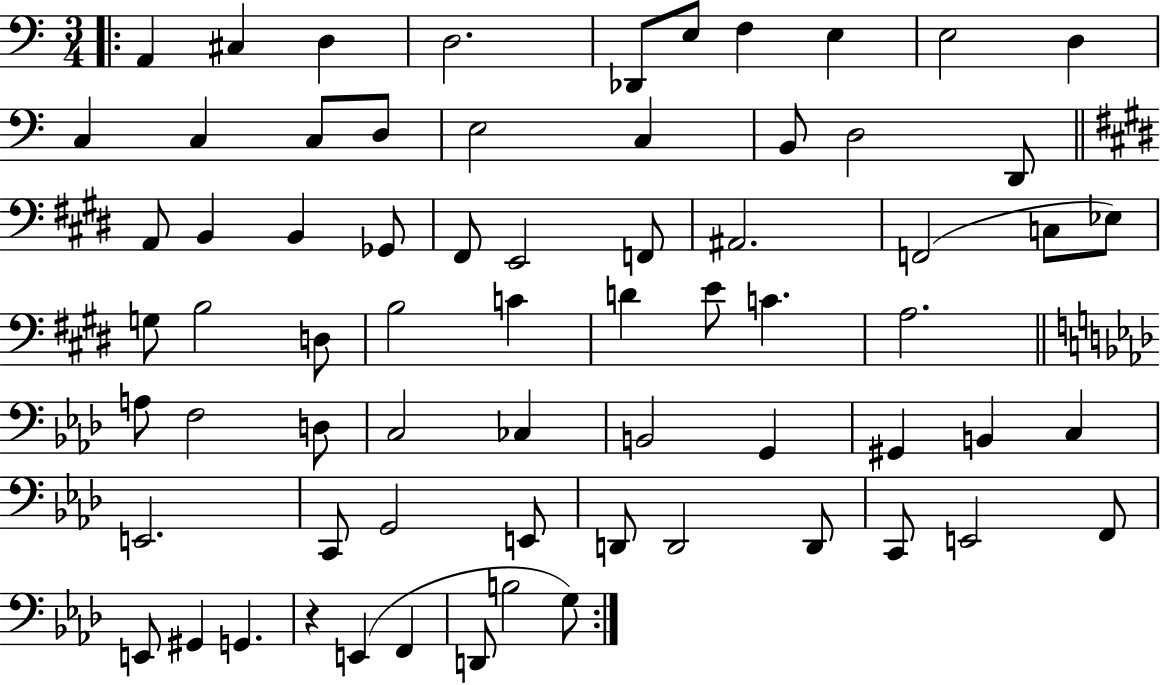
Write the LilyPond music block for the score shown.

{
  \clef bass
  \numericTimeSignature
  \time 3/4
  \key c \major
  \repeat volta 2 { \bar ".|:" a,4 cis4 d4 | d2. | des,8 e8 f4 e4 | e2 d4 | \break c4 c4 c8 d8 | e2 c4 | b,8 d2 d,8 | \bar "||" \break \key e \major a,8 b,4 b,4 ges,8 | fis,8 e,2 f,8 | ais,2. | f,2( c8 ees8) | \break g8 b2 d8 | b2 c'4 | d'4 e'8 c'4. | a2. | \break \bar "||" \break \key f \minor a8 f2 d8 | c2 ces4 | b,2 g,4 | gis,4 b,4 c4 | \break e,2. | c,8 g,2 e,8 | d,8 d,2 d,8 | c,8 e,2 f,8 | \break e,8 gis,4 g,4. | r4 e,4( f,4 | d,8 b2 g8) | }
}